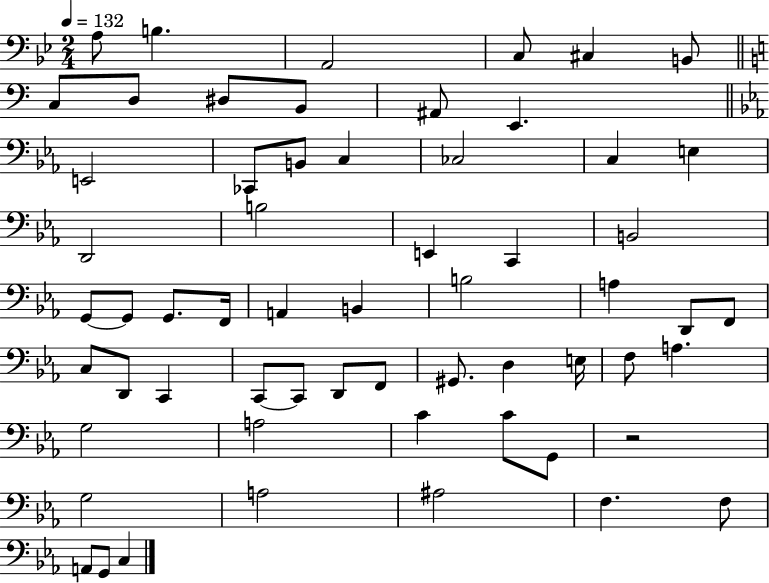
X:1
T:
M:2/4
L:1/8
Q:1/4=132
K:Bb clef=bass
A, =B,3 | A,,4 | C, ^C,2 =B,, ||
K:C clef=bass
C, D, ^D, B,, | ^A,, E,,3 ||
K:Cm clef=bass
=E,,4 | _C,, =B,, =C,2 | _C,4 | C,2 =E,2 |
D,,4 | =B,4 | =E,,2 C,,2 | =B,,4 |
G,,- G,, G,,3/2 F,,/2 | =A,,2 =B,,2 | =B,4 | =A,2 D,, F,, |
C, D,, C,,2 | C,,- C,, D,, F,, | ^G,,3/2 D,2 =E,/2 | F, =A,3 |
G,4 | =A,4 | C2 C G,, | z4 |
G,4 | =A,4 | ^A,4 | F,3 F, |
=A,, G,, C,2 |]